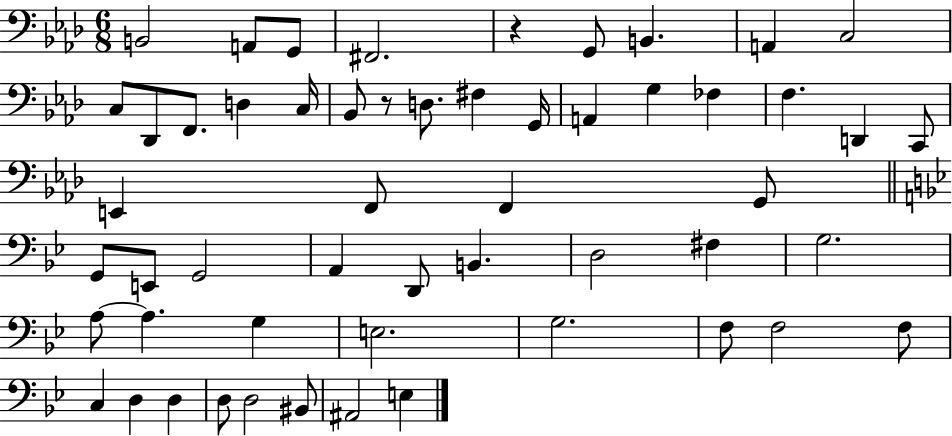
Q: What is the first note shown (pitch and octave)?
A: B2